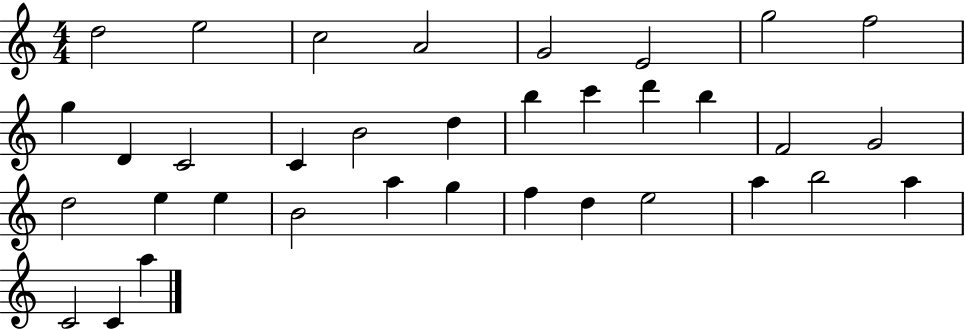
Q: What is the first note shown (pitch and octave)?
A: D5